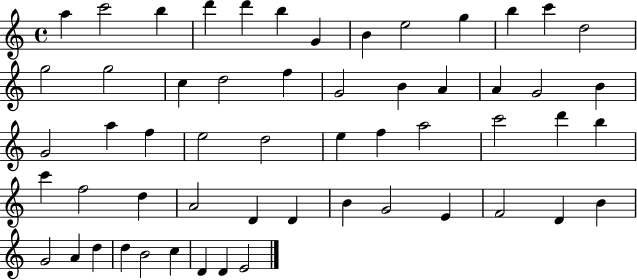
{
  \clef treble
  \time 4/4
  \defaultTimeSignature
  \key c \major
  a''4 c'''2 b''4 | d'''4 d'''4 b''4 g'4 | b'4 e''2 g''4 | b''4 c'''4 d''2 | \break g''2 g''2 | c''4 d''2 f''4 | g'2 b'4 a'4 | a'4 g'2 b'4 | \break g'2 a''4 f''4 | e''2 d''2 | e''4 f''4 a''2 | c'''2 d'''4 b''4 | \break c'''4 f''2 d''4 | a'2 d'4 d'4 | b'4 g'2 e'4 | f'2 d'4 b'4 | \break g'2 a'4 d''4 | d''4 b'2 c''4 | d'4 d'4 e'2 | \bar "|."
}